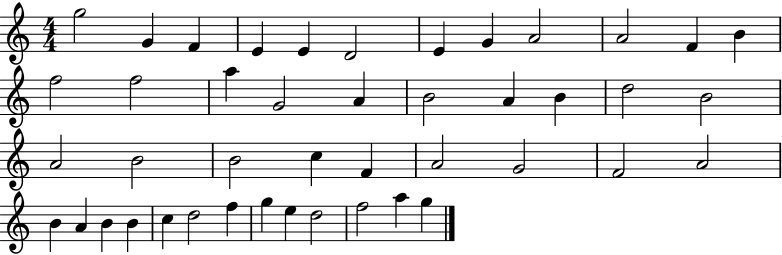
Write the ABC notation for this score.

X:1
T:
M:4/4
L:1/8
K:C
g4 G2 F2 | E2 E2 D4 | E2 G2 A4 | A4 F2 B2 |
f4 f4 | a2 G4 A2 | B4 A2 B2 | d4 B4 |
A4 B4 | B4 c2 F2 | A4 G4 | F4 A4 |
B2 A2 B2 B2 | c2 d4 f2 | g2 e2 d4 | f4 a2 g2 |]